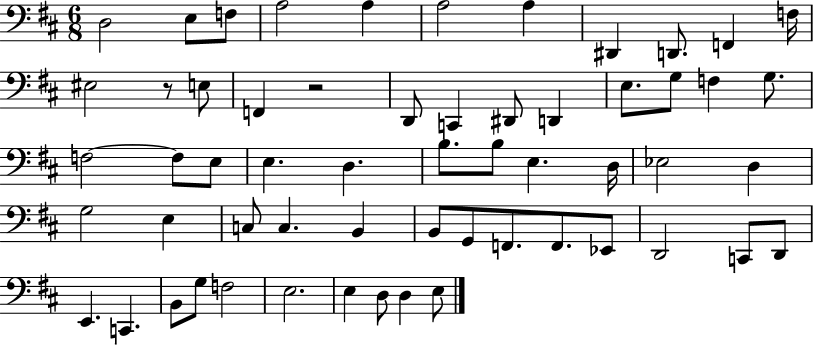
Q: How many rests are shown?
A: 2